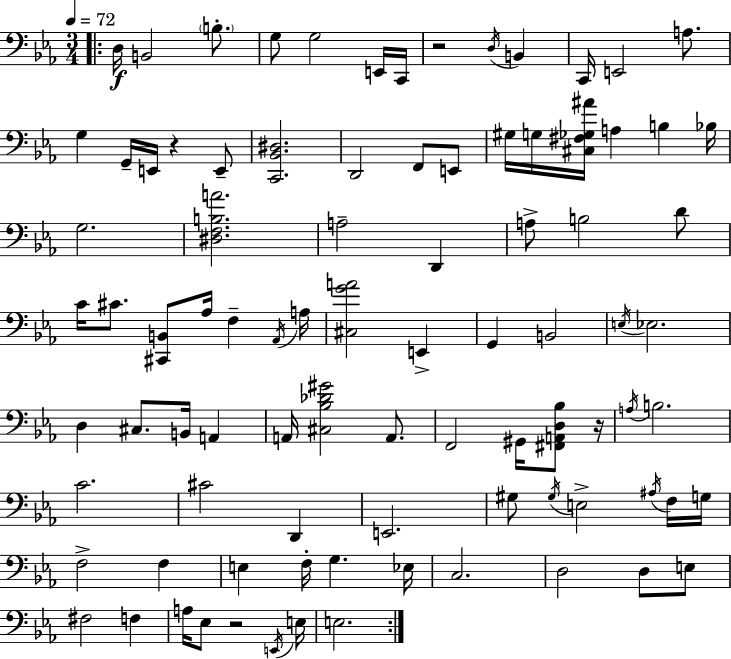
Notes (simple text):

D3/s B2/h B3/e. G3/e G3/h E2/s C2/s R/h {D3/s} B2/q C2/s E2/h A3/e. G3/q G2/s E2/s R/q E2/e [C2,Bb2,D#3]/h. D2/h F2/e E2/e G#3/s G3/s [C#3,F#3,Gb3,A#4]/s A3/q B3/q Bb3/s G3/h. [D#3,F3,B3,A4]/h. A3/h D2/q A3/e B3/h D4/e C4/s C#4/e. [C#2,B2]/e Ab3/s F3/q {Ab2/s} A3/s [C#3,G4,A4]/h E2/q G2/q B2/h {E3/s} Eb3/h. D3/q C#3/e. B2/s A2/q A2/s [C#3,Bb3,Db4,G#4]/h A2/e. F2/h G#2/s [F#2,A2,D3,Bb3]/e R/s {A3/s} B3/h. C4/h. C#4/h D2/q E2/h. G#3/e {G#3/s} E3/h {A#3/s} F3/s G3/s F3/h F3/q E3/q F3/s G3/q. Eb3/s C3/h. D3/h D3/e E3/e F#3/h F3/q A3/s Eb3/e R/h {E2/s} E3/s E3/h.